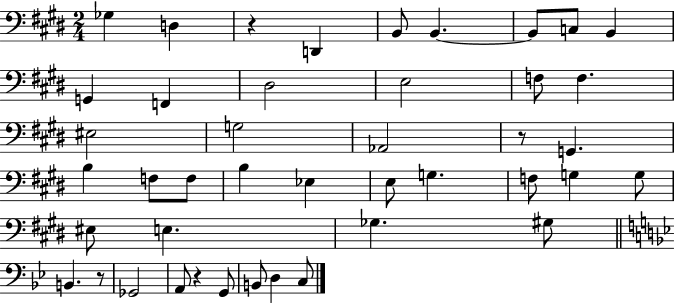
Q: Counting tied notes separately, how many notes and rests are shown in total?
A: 43